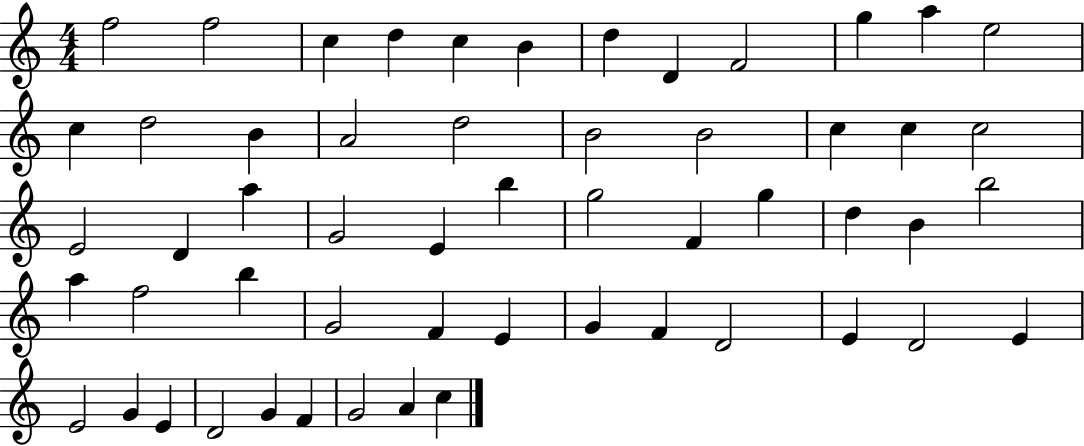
F5/h F5/h C5/q D5/q C5/q B4/q D5/q D4/q F4/h G5/q A5/q E5/h C5/q D5/h B4/q A4/h D5/h B4/h B4/h C5/q C5/q C5/h E4/h D4/q A5/q G4/h E4/q B5/q G5/h F4/q G5/q D5/q B4/q B5/h A5/q F5/h B5/q G4/h F4/q E4/q G4/q F4/q D4/h E4/q D4/h E4/q E4/h G4/q E4/q D4/h G4/q F4/q G4/h A4/q C5/q